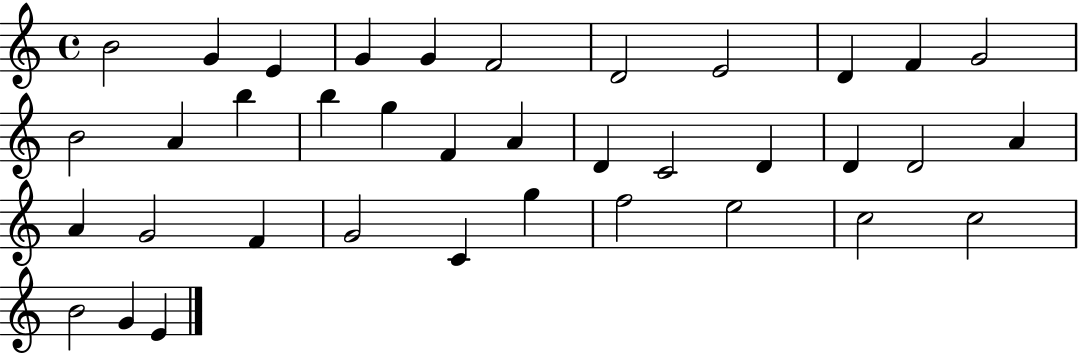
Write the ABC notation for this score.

X:1
T:
M:C
L:1/8
K:C
B4 G2 E2 | G2 G2 F4 | D4 E4 | D2 F2 G4 |
B4 A2 b2 | b2 g2 F2 A2 | D2 C4 D2 | D2 D4 A2 |
A2 G4 F2 | G4 C2 g2 | f4 e4 | c4 c4 |
B4 G2 E2 |]